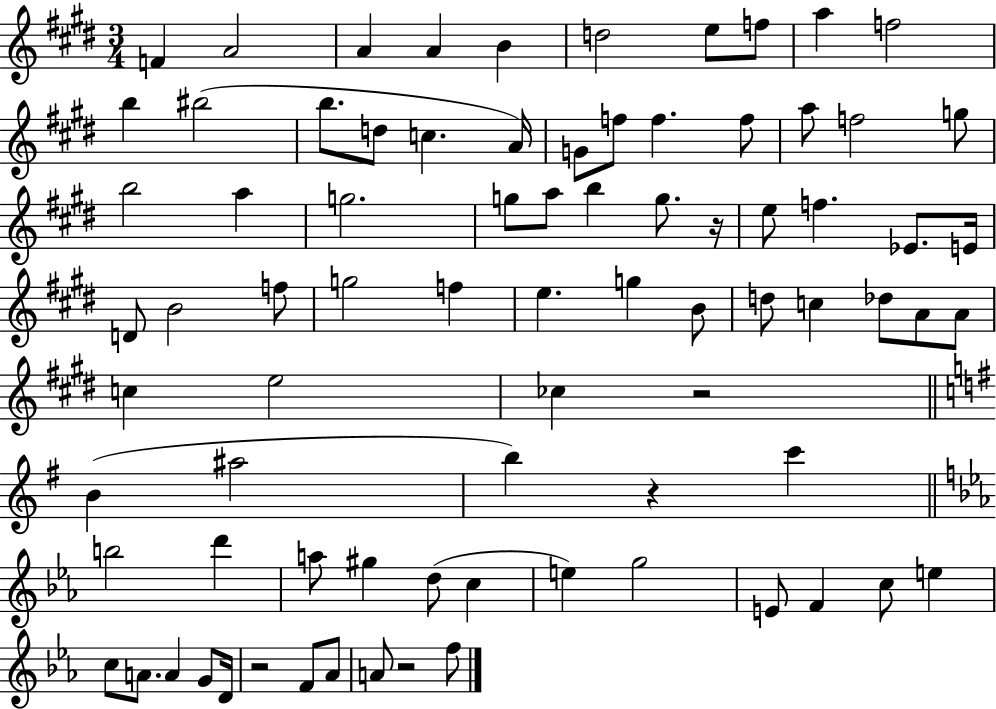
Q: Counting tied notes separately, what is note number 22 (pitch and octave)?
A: F5